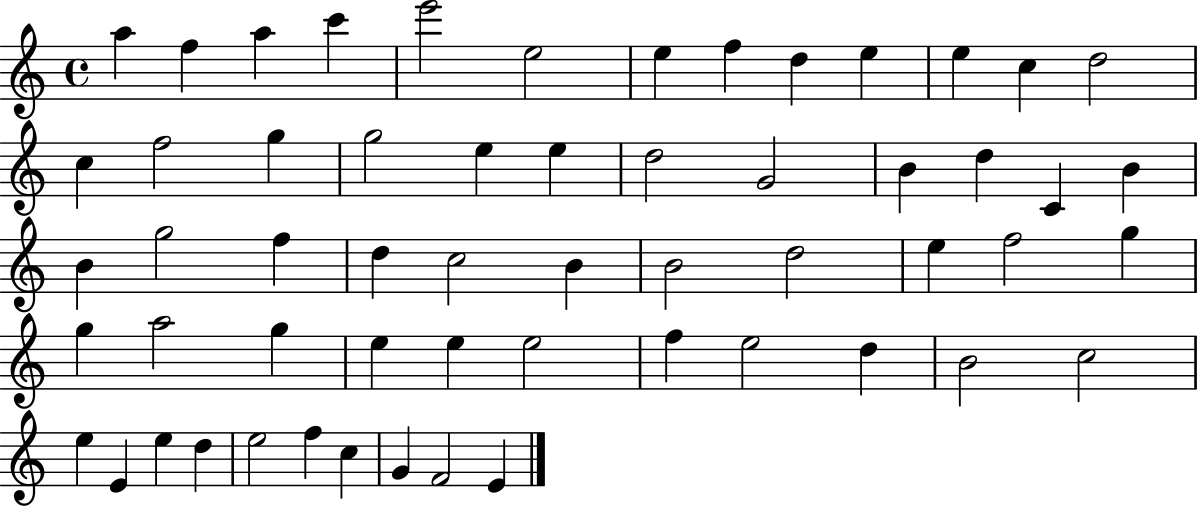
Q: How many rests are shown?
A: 0